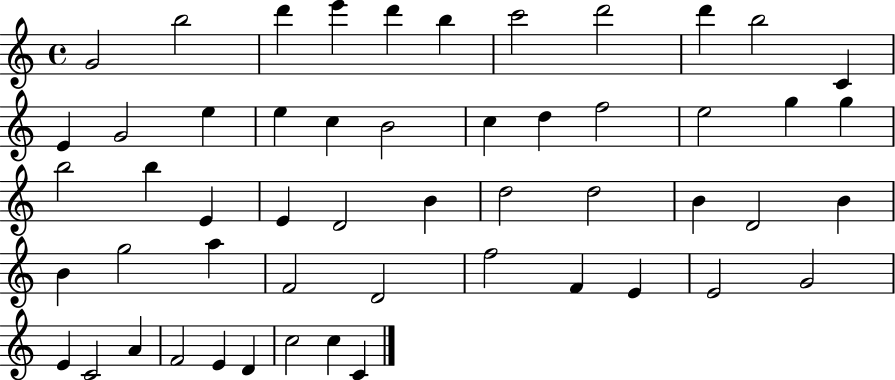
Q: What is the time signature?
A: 4/4